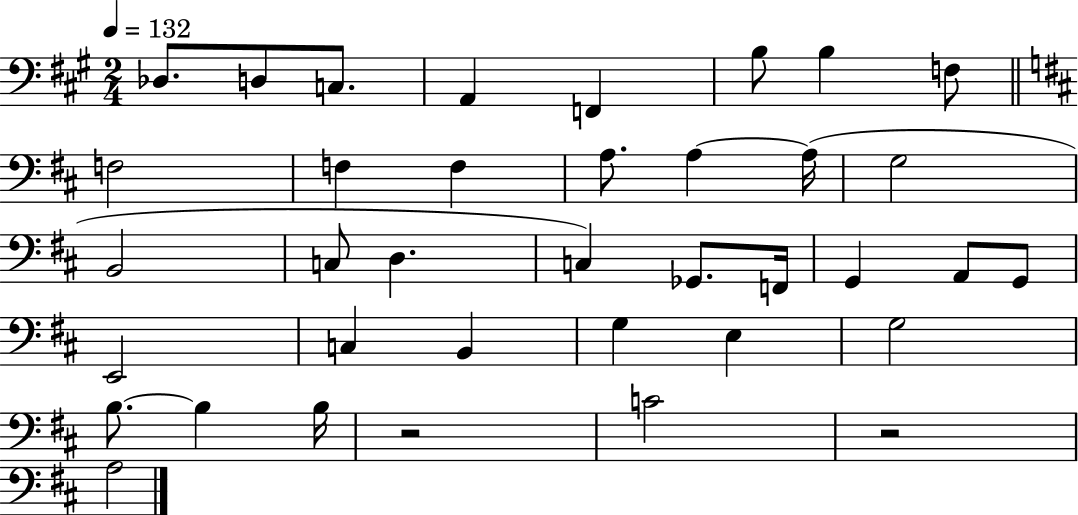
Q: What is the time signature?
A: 2/4